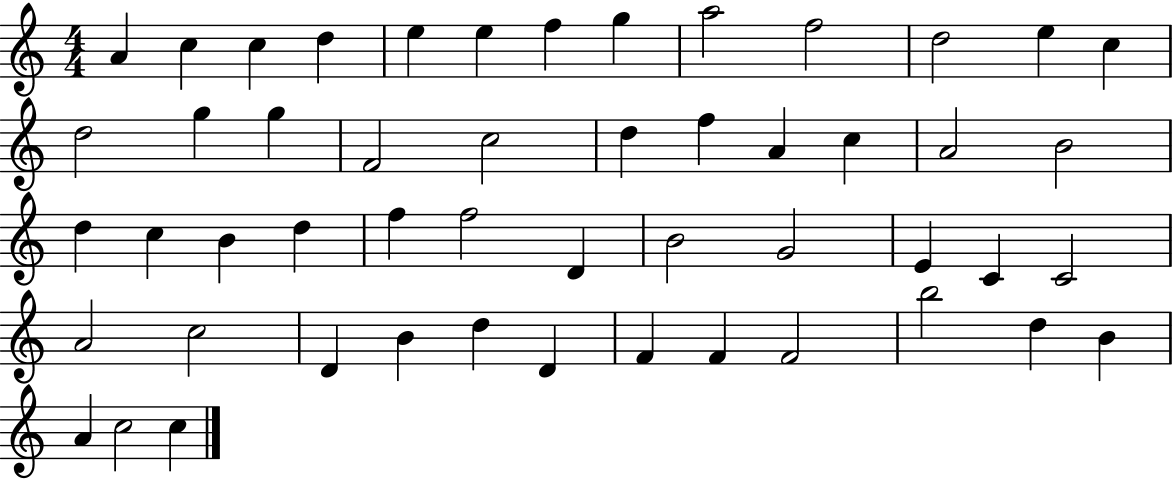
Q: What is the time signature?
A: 4/4